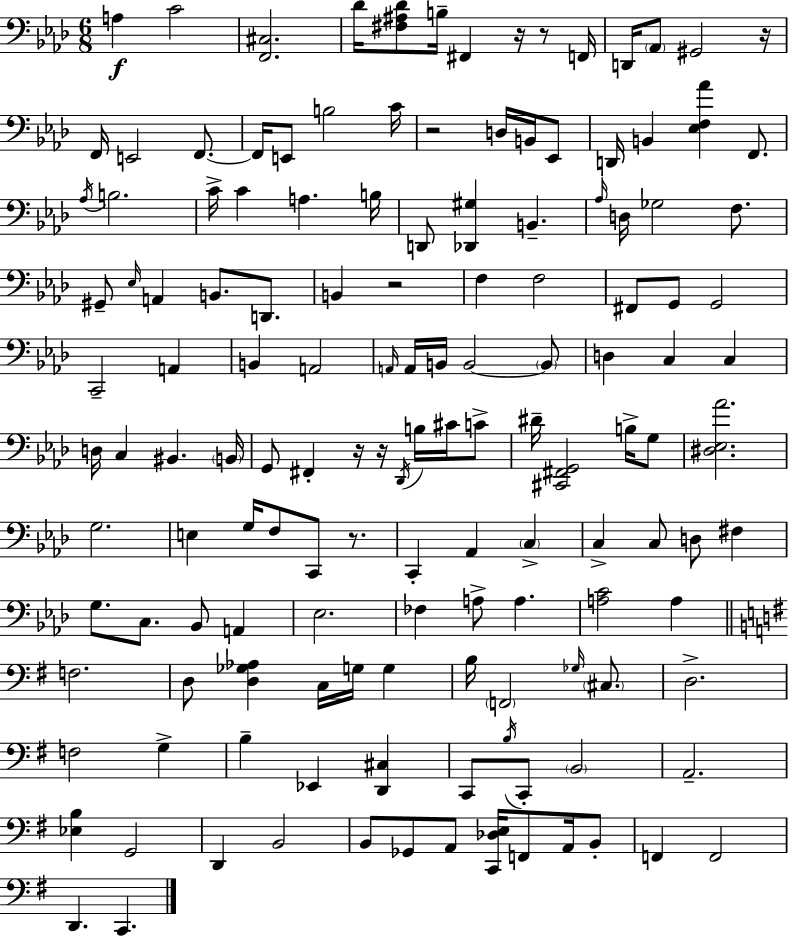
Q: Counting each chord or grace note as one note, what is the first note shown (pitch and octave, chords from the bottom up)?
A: A3